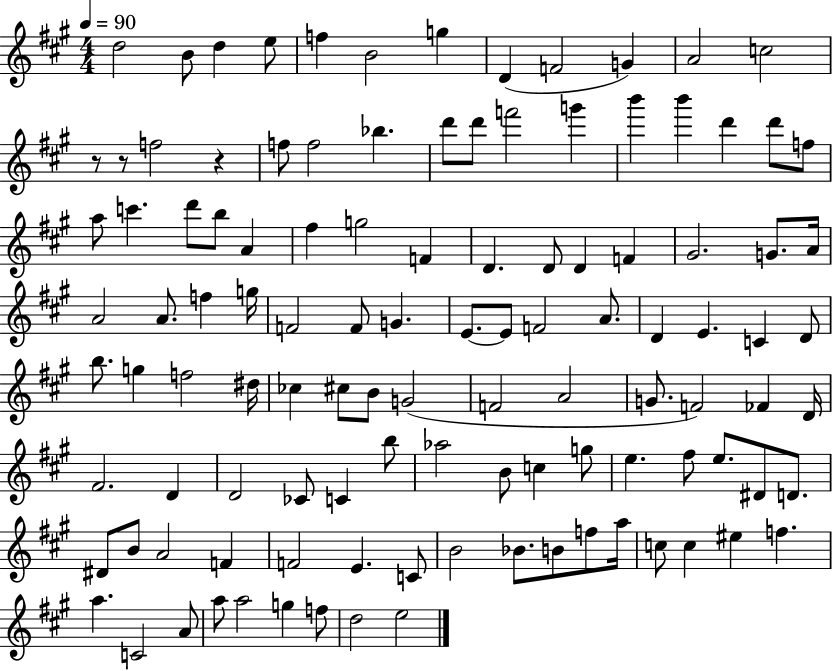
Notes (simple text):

D5/h B4/e D5/q E5/e F5/q B4/h G5/q D4/q F4/h G4/q A4/h C5/h R/e R/e F5/h R/q F5/e F5/h Bb5/q. D6/e D6/e F6/h G6/q B6/q B6/q D6/q D6/e F5/e A5/e C6/q. D6/e B5/e A4/q F#5/q G5/h F4/q D4/q. D4/e D4/q F4/q G#4/h. G4/e. A4/s A4/h A4/e. F5/q G5/s F4/h F4/e G4/q. E4/e. E4/e F4/h A4/e. D4/q E4/q. C4/q D4/e B5/e. G5/q F5/h D#5/s Cb5/q C#5/e B4/e G4/h F4/h A4/h G4/e. F4/h Fb4/q D4/s F#4/h. D4/q D4/h Cb4/e C4/q B5/e Ab5/h B4/e C5/q G5/e E5/q. F#5/e E5/e. D#4/e D4/e. D#4/e B4/e A4/h F4/q F4/h E4/q. C4/e B4/h Bb4/e. B4/e F5/e A5/s C5/e C5/q E#5/q F5/q. A5/q. C4/h A4/e A5/e A5/h G5/q F5/e D5/h E5/h